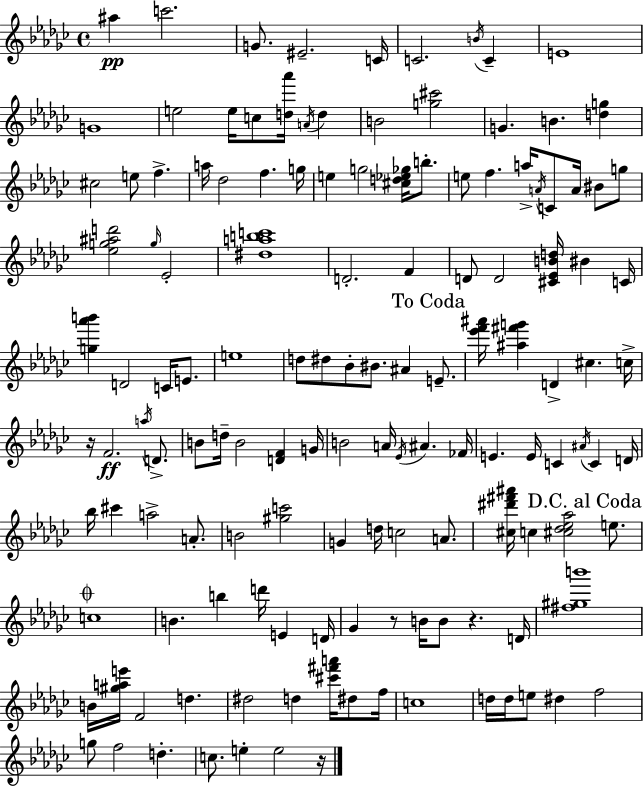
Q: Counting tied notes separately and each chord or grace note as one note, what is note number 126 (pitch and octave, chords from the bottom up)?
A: F5